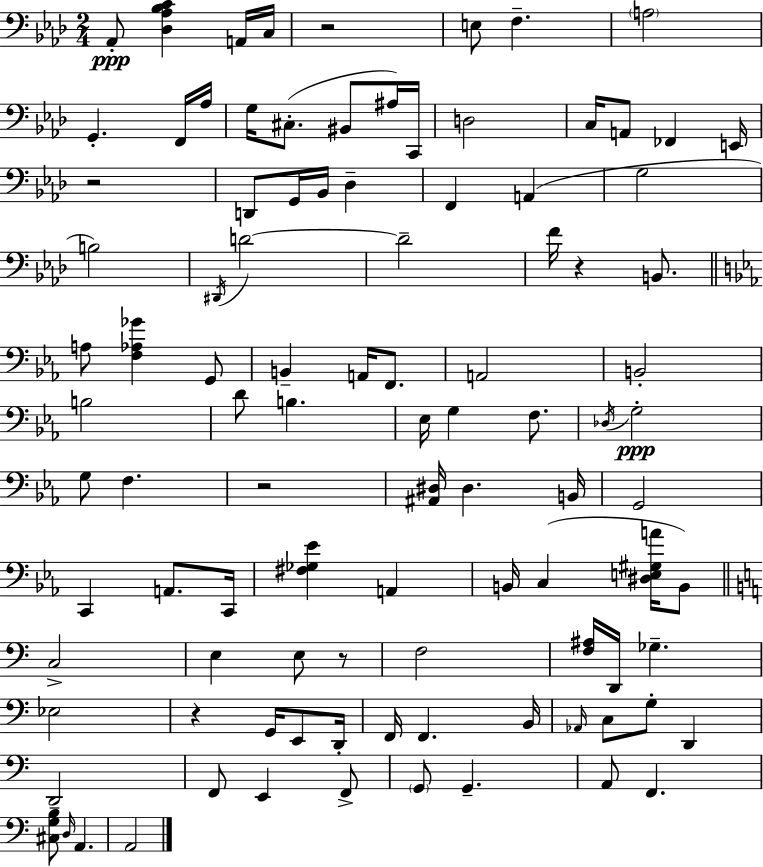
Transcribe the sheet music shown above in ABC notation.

X:1
T:
M:2/4
L:1/8
K:Fm clef=bass
!ppp!.A,, [D,A,B,C]2 =A,,/2 C,/2 | z4 | =E, !tenuto!F,3 | =A,4 |
.G,,3 F,,/2 A,/2 | G,/2 (.^C,3/2 ^B,, ^A,/2) =C,,/2 | =D,4 | C,/2 =A,, _F,,2 =E,,/2 |
z4 | =D,, G,,/2 B,,/2 !tenuto!_D,2 | F,,2 (=A,,2 | G,4 |
=B,4) | {/^D,,/2} =D4- | !tenuto!=D4 | F/2 z2 =B,,3/2 ||
K:Eb clef=bass
=A, [F,_A,_G]2 =G,, | !tenuto!=B,,2 =A,,/2 F,,3/2 | =A,,4 | .=B,,4 |
=B,4 | D =B,3 | E,/2 G,2 F,3/2 | {/_D,/2} !ppp!.G,4 |
G, F,3 | z4 | [^A,,^D,]/2 ^D,3 =B,,/2 | G,,4 |
C,,2 =A,,3/2 C,,/2 | [^F,_G,E]2 =A,,2 | =B,,/2 (C,2 [^D,=E,^G,=A]/2 =B,,) ||
K:Am clef=bass
!accent!C,4 | E,2 E, z | F,4 | [F,^A,]/2 D,,/2 !tenuto!_G,3 |
_E,4 | z2 G,,/2 E,, .D,,/2 | F,,/2 F,,3 B,,/2 | {_A,,/2} C, .G, D,,2 |
!tenuto!D,,4 | F,, E,,2 !accent!F,, | G,, !tenuto!G,,3 | A,, F,,3 |
[^C,G,B,] {D,/2} A,,3 | A,,4 |]